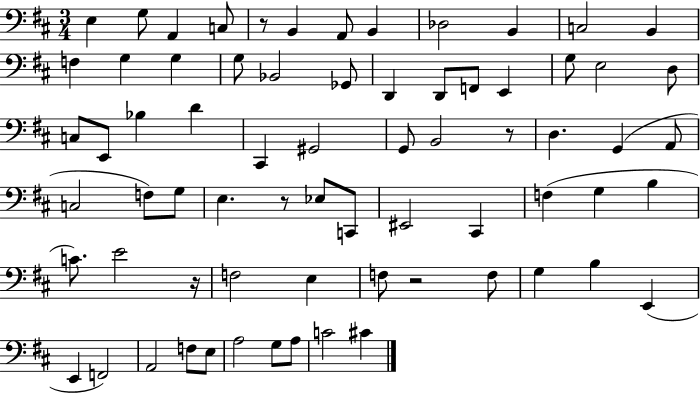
E3/q G3/e A2/q C3/e R/e B2/q A2/e B2/q Db3/h B2/q C3/h B2/q F3/q G3/q G3/q G3/e Bb2/h Gb2/e D2/q D2/e F2/e E2/q G3/e E3/h D3/e C3/e E2/e Bb3/q D4/q C#2/q G#2/h G2/e B2/h R/e D3/q. G2/q A2/e C3/h F3/e G3/e E3/q. R/e Eb3/e C2/e E#2/h C#2/q F3/q G3/q B3/q C4/e. E4/h R/s F3/h E3/q F3/e R/h F3/e G3/q B3/q E2/q E2/q F2/h A2/h F3/e E3/e A3/h G3/e A3/e C4/h C#4/q